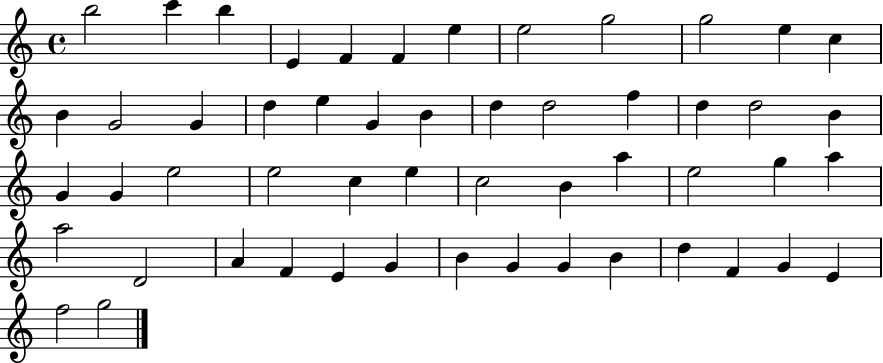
X:1
T:
M:C
L:1/8
K:C
b4 c'2 b2 | E2 F2 F2 e2 | e4 g4 | g4 e2 c2 |
B2 G4 G2 | d2 e2 G2 B2 | d2 d4 f2 | d2 d4 B2 |
G2 G2 e4 | e4 c2 e2 | c4 B2 a2 | e4 g2 a2 |
a4 D4 | A2 F2 E2 G2 | B2 G2 G2 B2 | d2 F2 G2 E2 |
f4 g4 |]